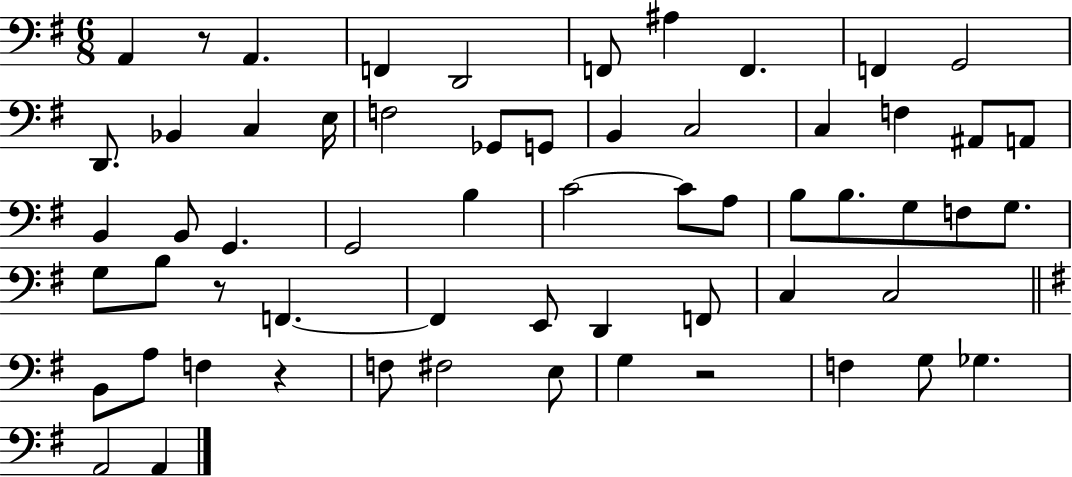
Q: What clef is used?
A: bass